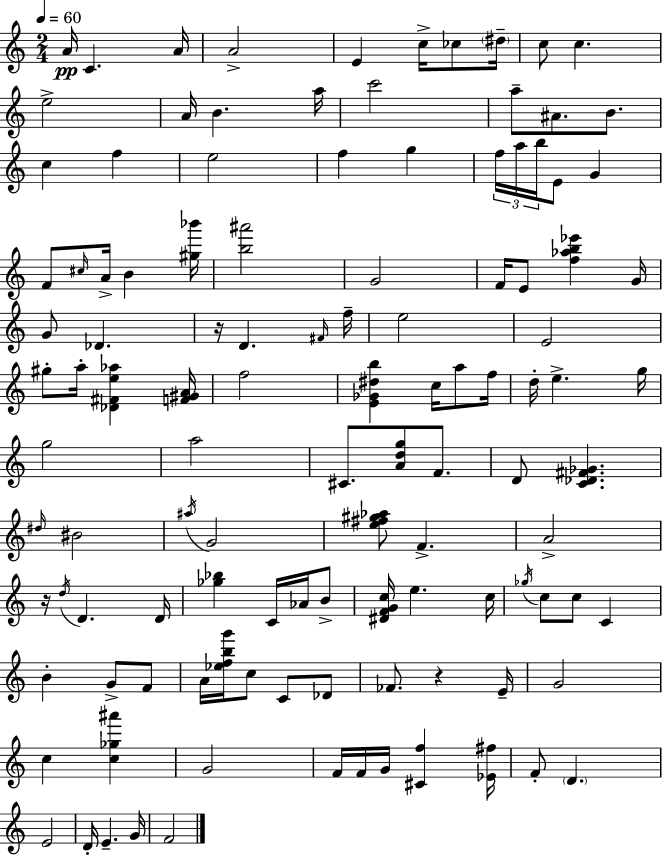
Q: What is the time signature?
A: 2/4